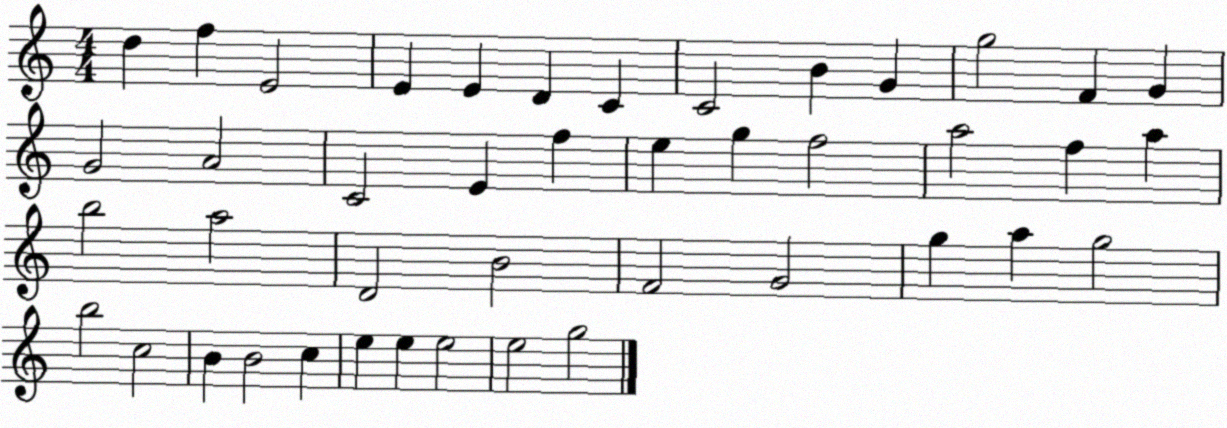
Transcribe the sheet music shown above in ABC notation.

X:1
T:
M:4/4
L:1/8
K:C
d2 f2 E4 | E2 E2 D2 C2 | C4 B2 G2 | g4 F2 G2 |
G4 A4 | C4 E2 f2 | e2 g2 f4 | a4 f2 a2 |
b4 a4 | D4 B4 | F4 G4 | g2 a2 g4 |
b4 c4 | B2 B4 c2 | e2 e2 e4 | e4 g4 |]